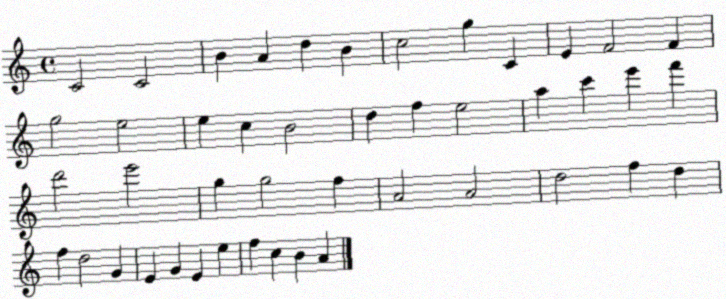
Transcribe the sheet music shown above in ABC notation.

X:1
T:
M:C
L:1/8
K:C
C4 C4 | B2 A2 d2 B2 | c4 g2 C2 | E2 F4 F2 |
g4 e4 | e2 c2 B4 | d2 f2 e4 | a2 c'2 e'2 f'2 |
d'4 e'4 | g2 g4 f2 | A4 A4 | d4 f2 d2 |
f2 d4 G2 | E2 G2 E2 e2 | f2 c2 B2 A2 |]